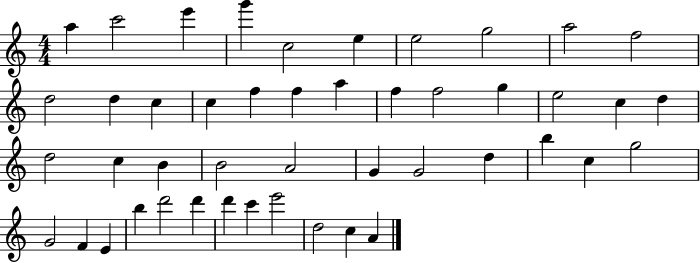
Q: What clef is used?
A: treble